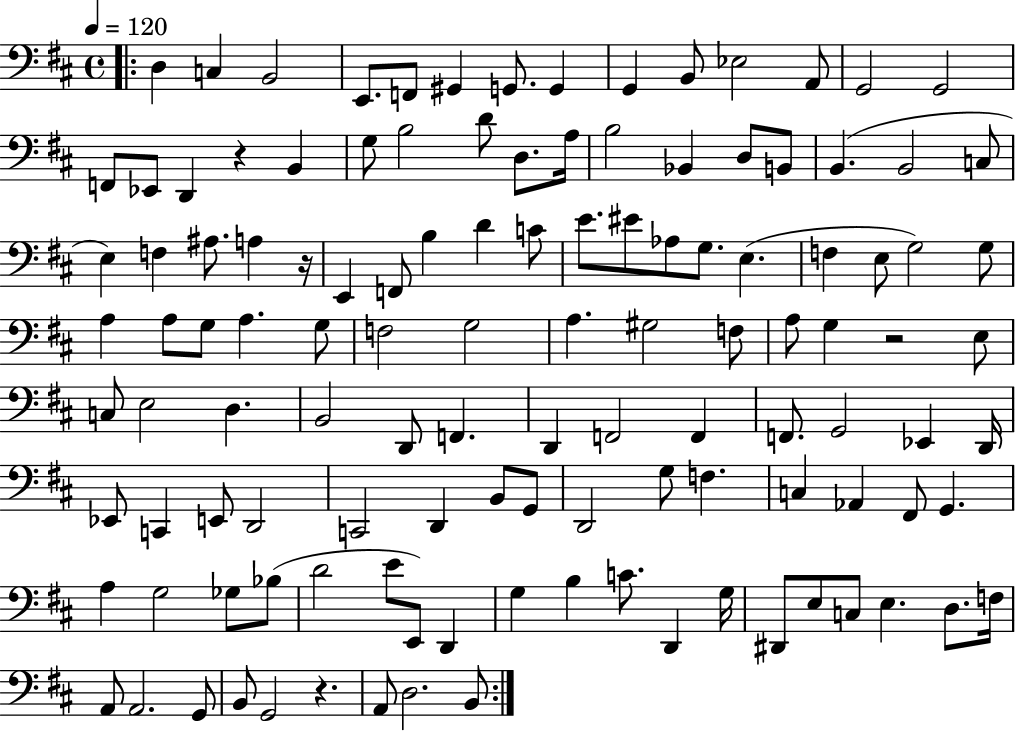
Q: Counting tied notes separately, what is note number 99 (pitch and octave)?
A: B3